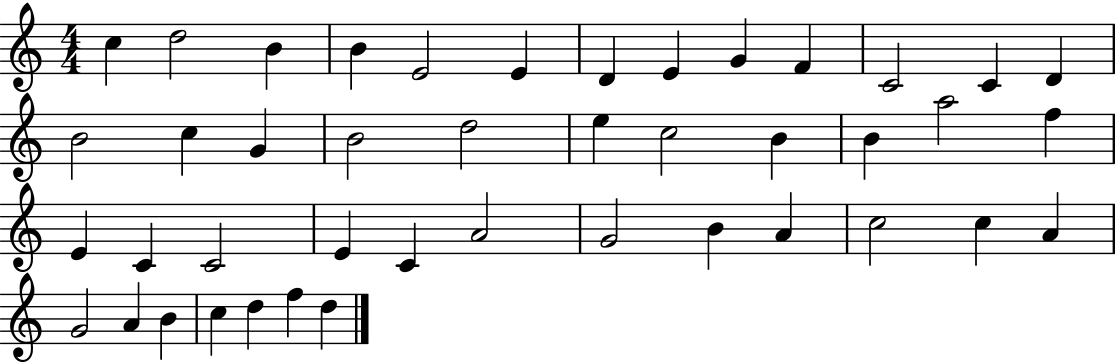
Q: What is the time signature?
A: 4/4